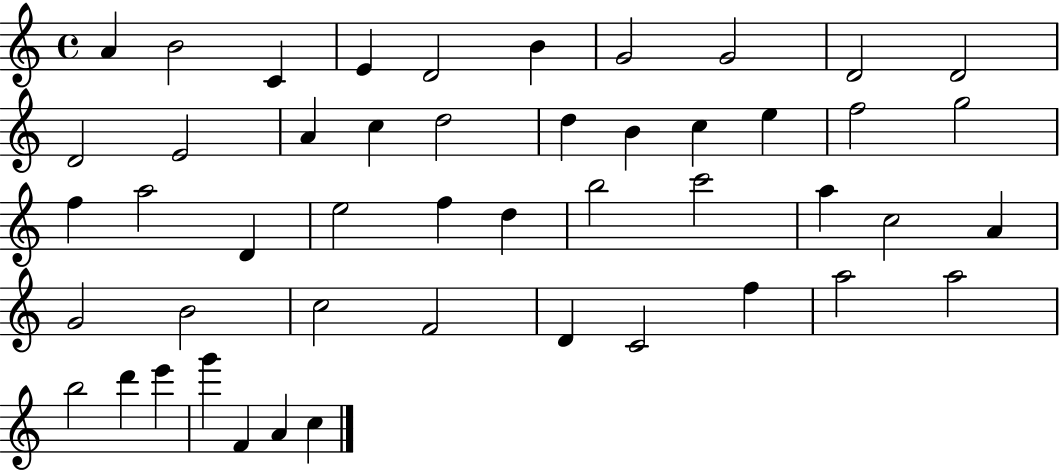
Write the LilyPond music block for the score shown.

{
  \clef treble
  \time 4/4
  \defaultTimeSignature
  \key c \major
  a'4 b'2 c'4 | e'4 d'2 b'4 | g'2 g'2 | d'2 d'2 | \break d'2 e'2 | a'4 c''4 d''2 | d''4 b'4 c''4 e''4 | f''2 g''2 | \break f''4 a''2 d'4 | e''2 f''4 d''4 | b''2 c'''2 | a''4 c''2 a'4 | \break g'2 b'2 | c''2 f'2 | d'4 c'2 f''4 | a''2 a''2 | \break b''2 d'''4 e'''4 | g'''4 f'4 a'4 c''4 | \bar "|."
}